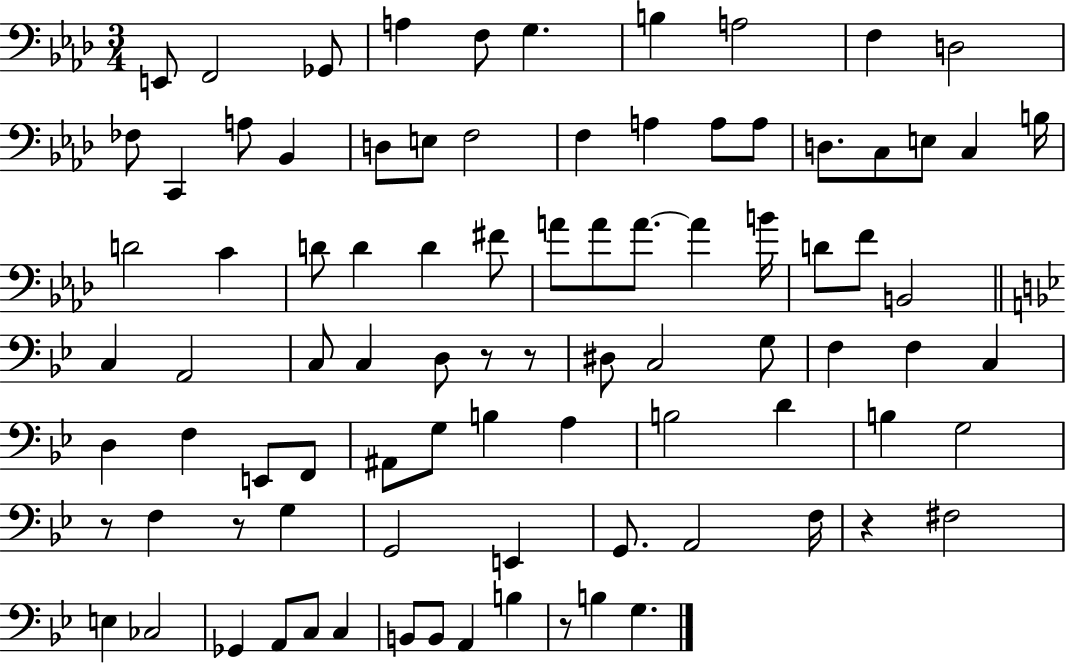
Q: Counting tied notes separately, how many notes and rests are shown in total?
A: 89